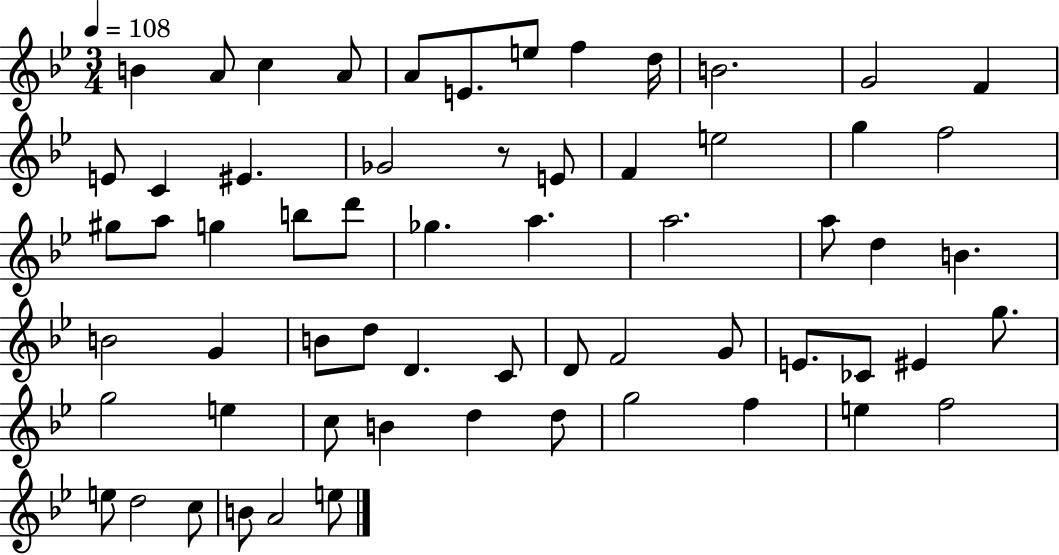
B4/q A4/e C5/q A4/e A4/e E4/e. E5/e F5/q D5/s B4/h. G4/h F4/q E4/e C4/q E#4/q. Gb4/h R/e E4/e F4/q E5/h G5/q F5/h G#5/e A5/e G5/q B5/e D6/e Gb5/q. A5/q. A5/h. A5/e D5/q B4/q. B4/h G4/q B4/e D5/e D4/q. C4/e D4/e F4/h G4/e E4/e. Cb4/e E#4/q G5/e. G5/h E5/q C5/e B4/q D5/q D5/e G5/h F5/q E5/q F5/h E5/e D5/h C5/e B4/e A4/h E5/e